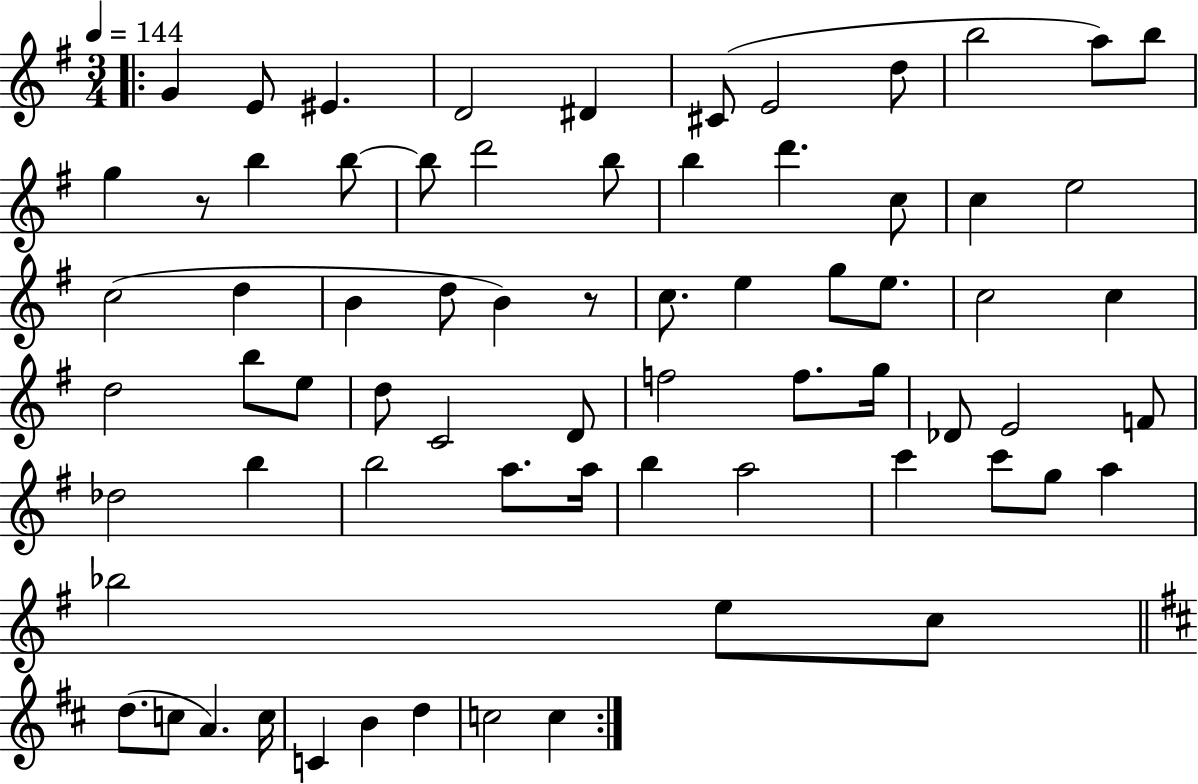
{
  \clef treble
  \numericTimeSignature
  \time 3/4
  \key g \major
  \tempo 4 = 144
  \repeat volta 2 { \bar ".|:" g'4 e'8 eis'4. | d'2 dis'4 | cis'8( e'2 d''8 | b''2 a''8) b''8 | \break g''4 r8 b''4 b''8~ | b''8 d'''2 b''8 | b''4 d'''4. c''8 | c''4 e''2 | \break c''2( d''4 | b'4 d''8 b'4) r8 | c''8. e''4 g''8 e''8. | c''2 c''4 | \break d''2 b''8 e''8 | d''8 c'2 d'8 | f''2 f''8. g''16 | des'8 e'2 f'8 | \break des''2 b''4 | b''2 a''8. a''16 | b''4 a''2 | c'''4 c'''8 g''8 a''4 | \break bes''2 e''8 c''8 | \bar "||" \break \key b \minor d''8.( c''8 a'4.) c''16 | c'4 b'4 d''4 | c''2 c''4 | }
}